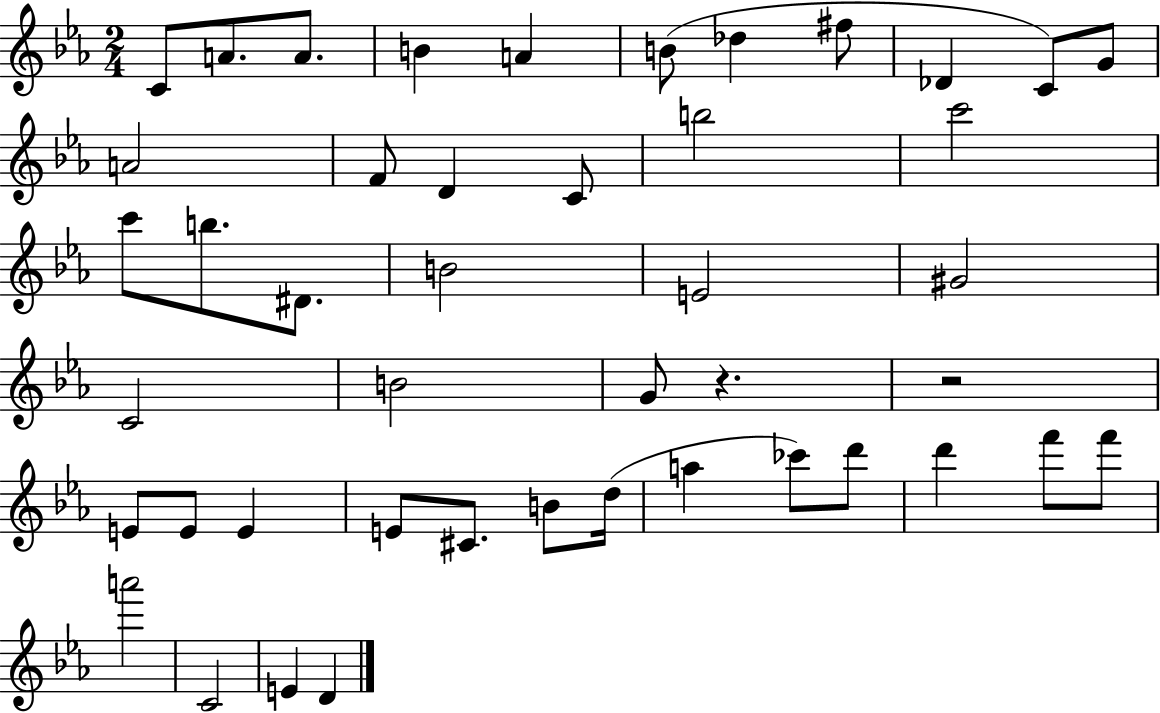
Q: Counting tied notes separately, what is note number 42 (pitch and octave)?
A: E4